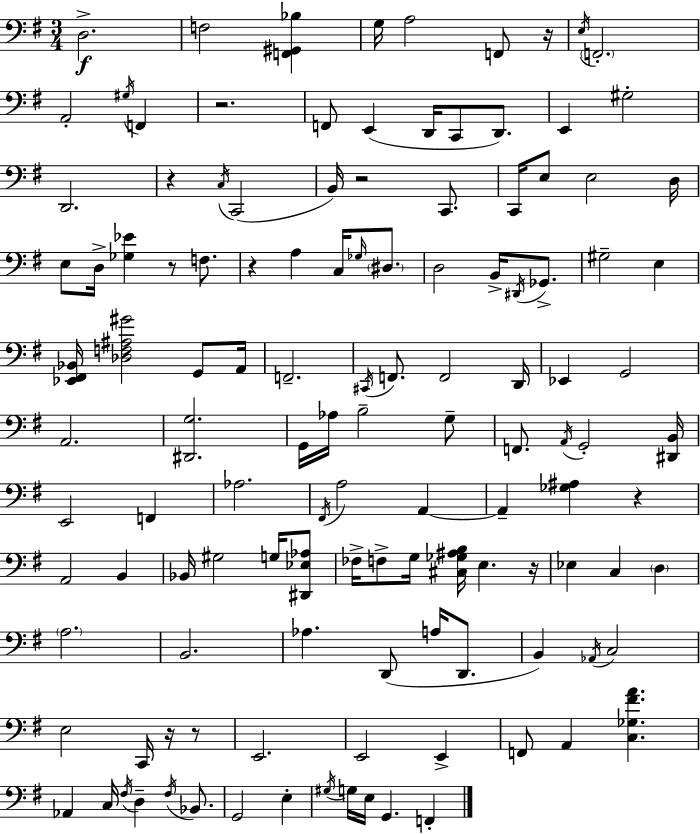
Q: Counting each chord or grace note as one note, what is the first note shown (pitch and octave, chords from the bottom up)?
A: D3